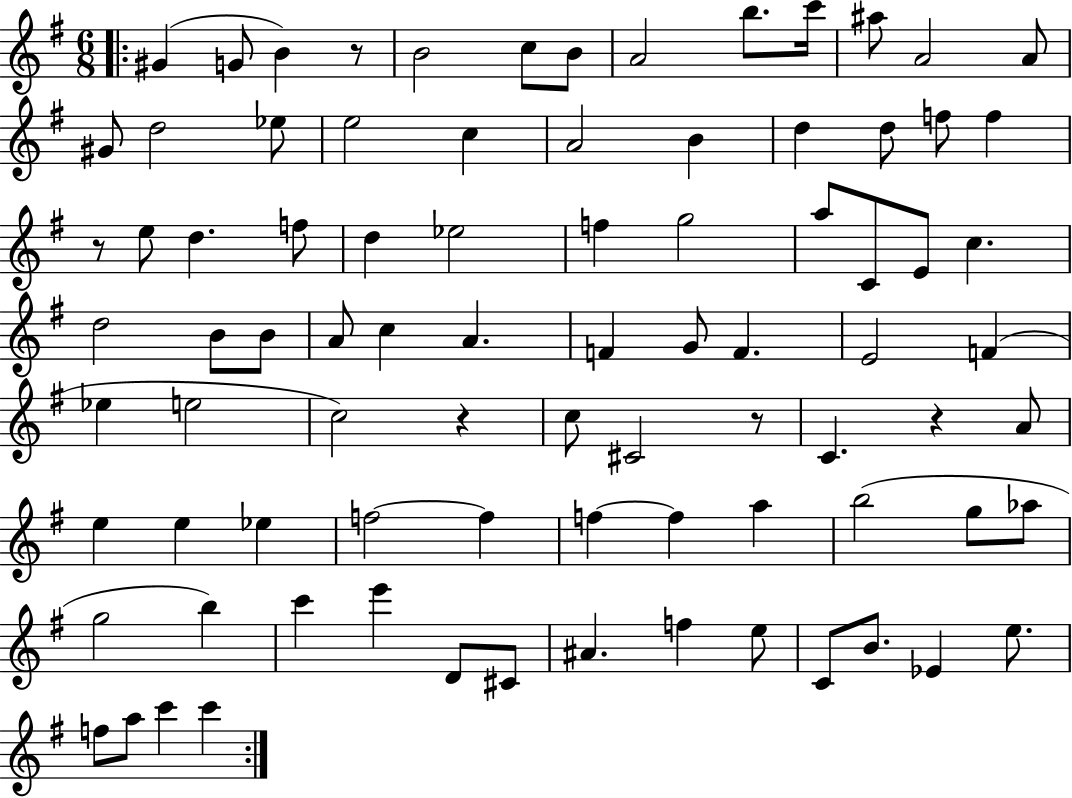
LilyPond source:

{
  \clef treble
  \numericTimeSignature
  \time 6/8
  \key g \major
  \repeat volta 2 { \bar ".|:" gis'4( g'8 b'4) r8 | b'2 c''8 b'8 | a'2 b''8. c'''16 | ais''8 a'2 a'8 | \break gis'8 d''2 ees''8 | e''2 c''4 | a'2 b'4 | d''4 d''8 f''8 f''4 | \break r8 e''8 d''4. f''8 | d''4 ees''2 | f''4 g''2 | a''8 c'8 e'8 c''4. | \break d''2 b'8 b'8 | a'8 c''4 a'4. | f'4 g'8 f'4. | e'2 f'4( | \break ees''4 e''2 | c''2) r4 | c''8 cis'2 r8 | c'4. r4 a'8 | \break e''4 e''4 ees''4 | f''2~ f''4 | f''4~ f''4 a''4 | b''2( g''8 aes''8 | \break g''2 b''4) | c'''4 e'''4 d'8 cis'8 | ais'4. f''4 e''8 | c'8 b'8. ees'4 e''8. | \break f''8 a''8 c'''4 c'''4 | }
}